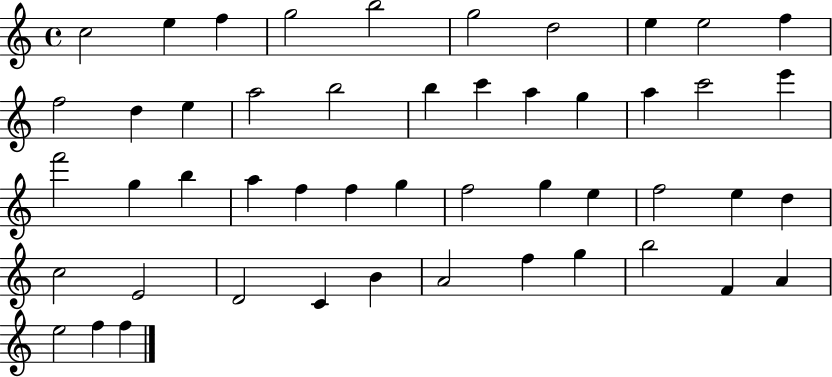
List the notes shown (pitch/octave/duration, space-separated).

C5/h E5/q F5/q G5/h B5/h G5/h D5/h E5/q E5/h F5/q F5/h D5/q E5/q A5/h B5/h B5/q C6/q A5/q G5/q A5/q C6/h E6/q F6/h G5/q B5/q A5/q F5/q F5/q G5/q F5/h G5/q E5/q F5/h E5/q D5/q C5/h E4/h D4/h C4/q B4/q A4/h F5/q G5/q B5/h F4/q A4/q E5/h F5/q F5/q